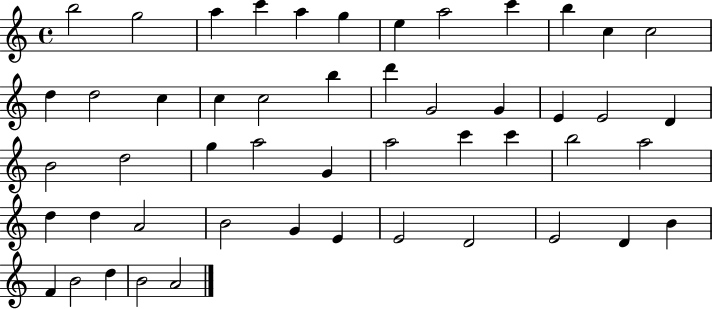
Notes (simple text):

B5/h G5/h A5/q C6/q A5/q G5/q E5/q A5/h C6/q B5/q C5/q C5/h D5/q D5/h C5/q C5/q C5/h B5/q D6/q G4/h G4/q E4/q E4/h D4/q B4/h D5/h G5/q A5/h G4/q A5/h C6/q C6/q B5/h A5/h D5/q D5/q A4/h B4/h G4/q E4/q E4/h D4/h E4/h D4/q B4/q F4/q B4/h D5/q B4/h A4/h